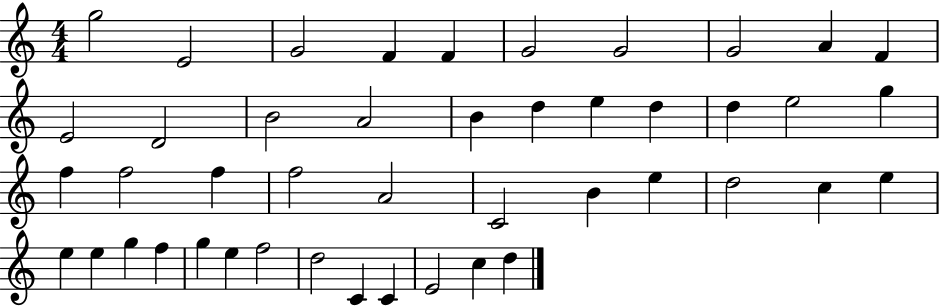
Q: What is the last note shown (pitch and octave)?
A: D5